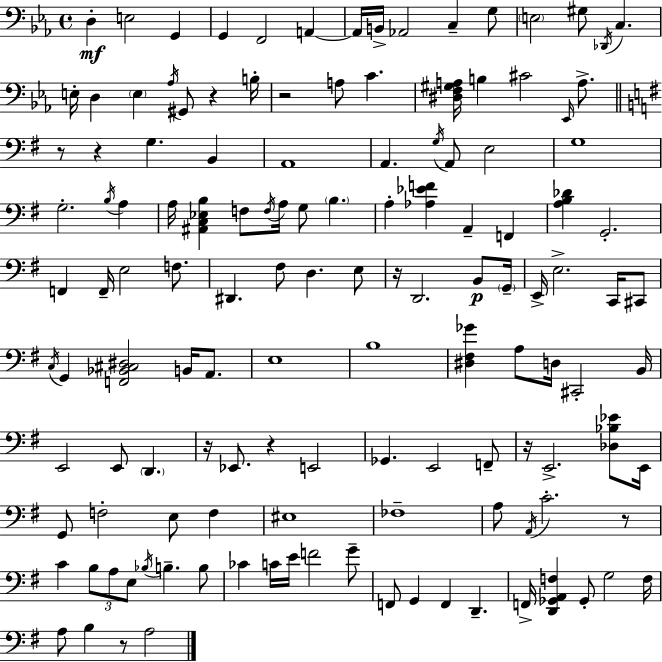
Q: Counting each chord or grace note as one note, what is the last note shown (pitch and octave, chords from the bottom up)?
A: A3